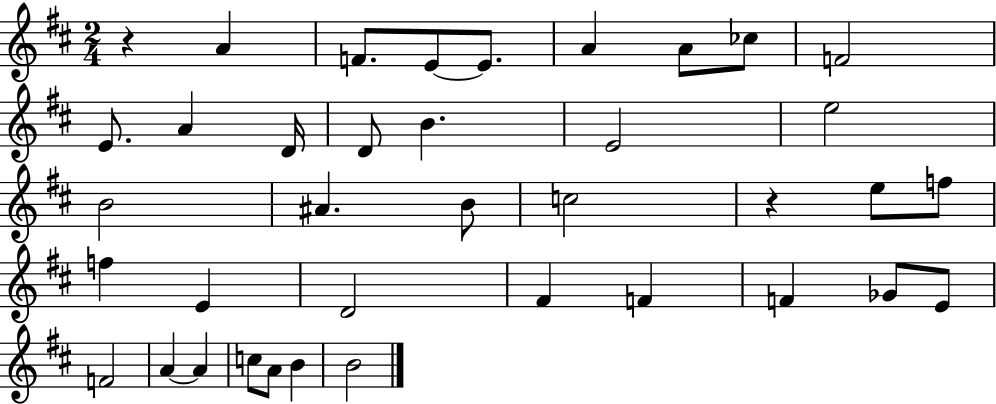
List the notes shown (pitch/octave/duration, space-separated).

R/q A4/q F4/e. E4/e E4/e. A4/q A4/e Cb5/e F4/h E4/e. A4/q D4/s D4/e B4/q. E4/h E5/h B4/h A#4/q. B4/e C5/h R/q E5/e F5/e F5/q E4/q D4/h F#4/q F4/q F4/q Gb4/e E4/e F4/h A4/q A4/q C5/e A4/e B4/q B4/h